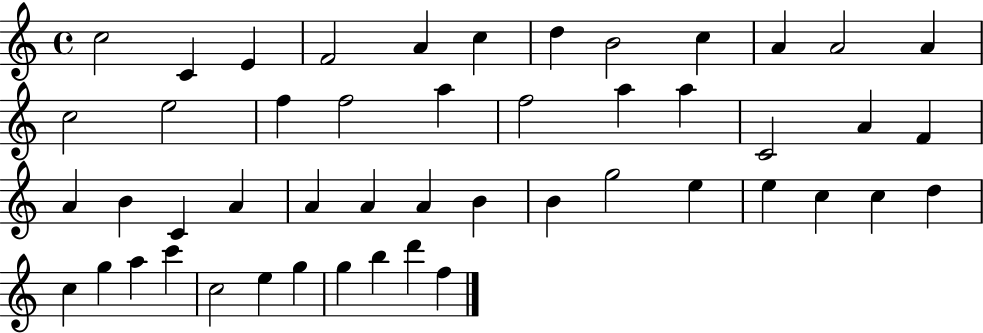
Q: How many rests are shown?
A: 0